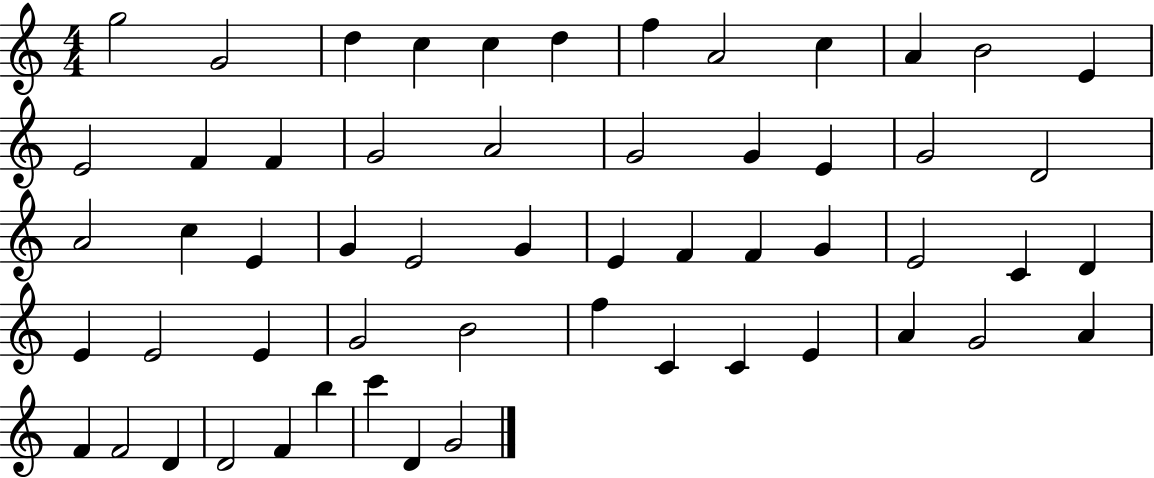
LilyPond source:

{
  \clef treble
  \numericTimeSignature
  \time 4/4
  \key c \major
  g''2 g'2 | d''4 c''4 c''4 d''4 | f''4 a'2 c''4 | a'4 b'2 e'4 | \break e'2 f'4 f'4 | g'2 a'2 | g'2 g'4 e'4 | g'2 d'2 | \break a'2 c''4 e'4 | g'4 e'2 g'4 | e'4 f'4 f'4 g'4 | e'2 c'4 d'4 | \break e'4 e'2 e'4 | g'2 b'2 | f''4 c'4 c'4 e'4 | a'4 g'2 a'4 | \break f'4 f'2 d'4 | d'2 f'4 b''4 | c'''4 d'4 g'2 | \bar "|."
}